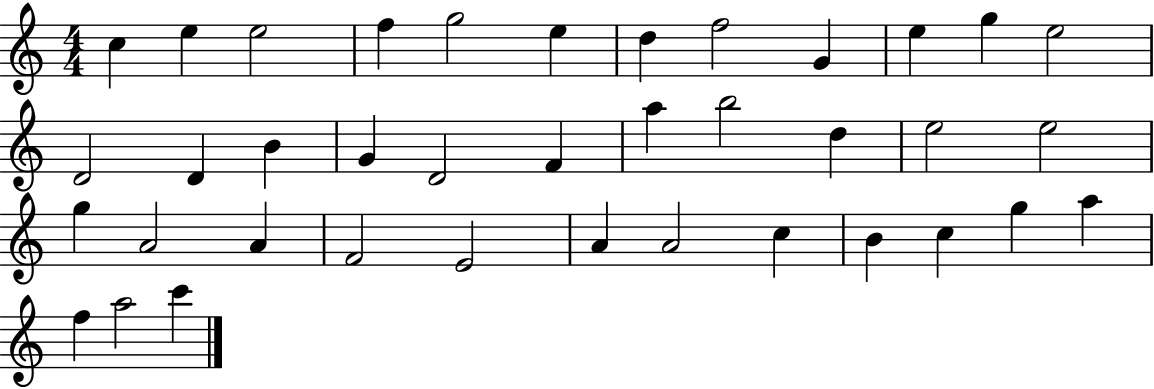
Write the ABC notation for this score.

X:1
T:
M:4/4
L:1/8
K:C
c2 e2 e4 | f2 g4 e2 | d2 f4 G2 | e2 g2 e4 |
D4 D2 B2 | G2 D4 F2 | a2 b4 d2 | e4 e4 |
g2 A4 A2 | F4 E4 | A2 A4 c2 | B2 c2 g2 a2 |
f2 a4 c'2 |]